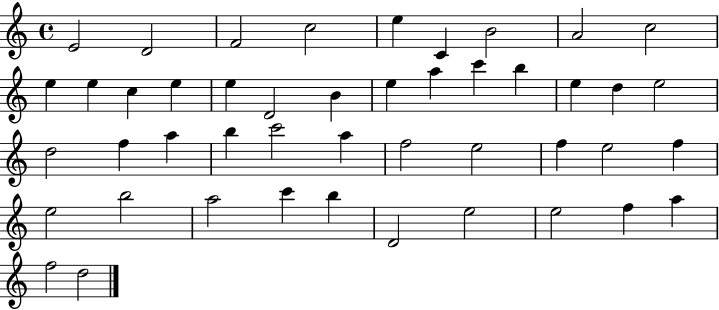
E4/h D4/h F4/h C5/h E5/q C4/q B4/h A4/h C5/h E5/q E5/q C5/q E5/q E5/q D4/h B4/q E5/q A5/q C6/q B5/q E5/q D5/q E5/h D5/h F5/q A5/q B5/q C6/h A5/q F5/h E5/h F5/q E5/h F5/q E5/h B5/h A5/h C6/q B5/q D4/h E5/h E5/h F5/q A5/q F5/h D5/h